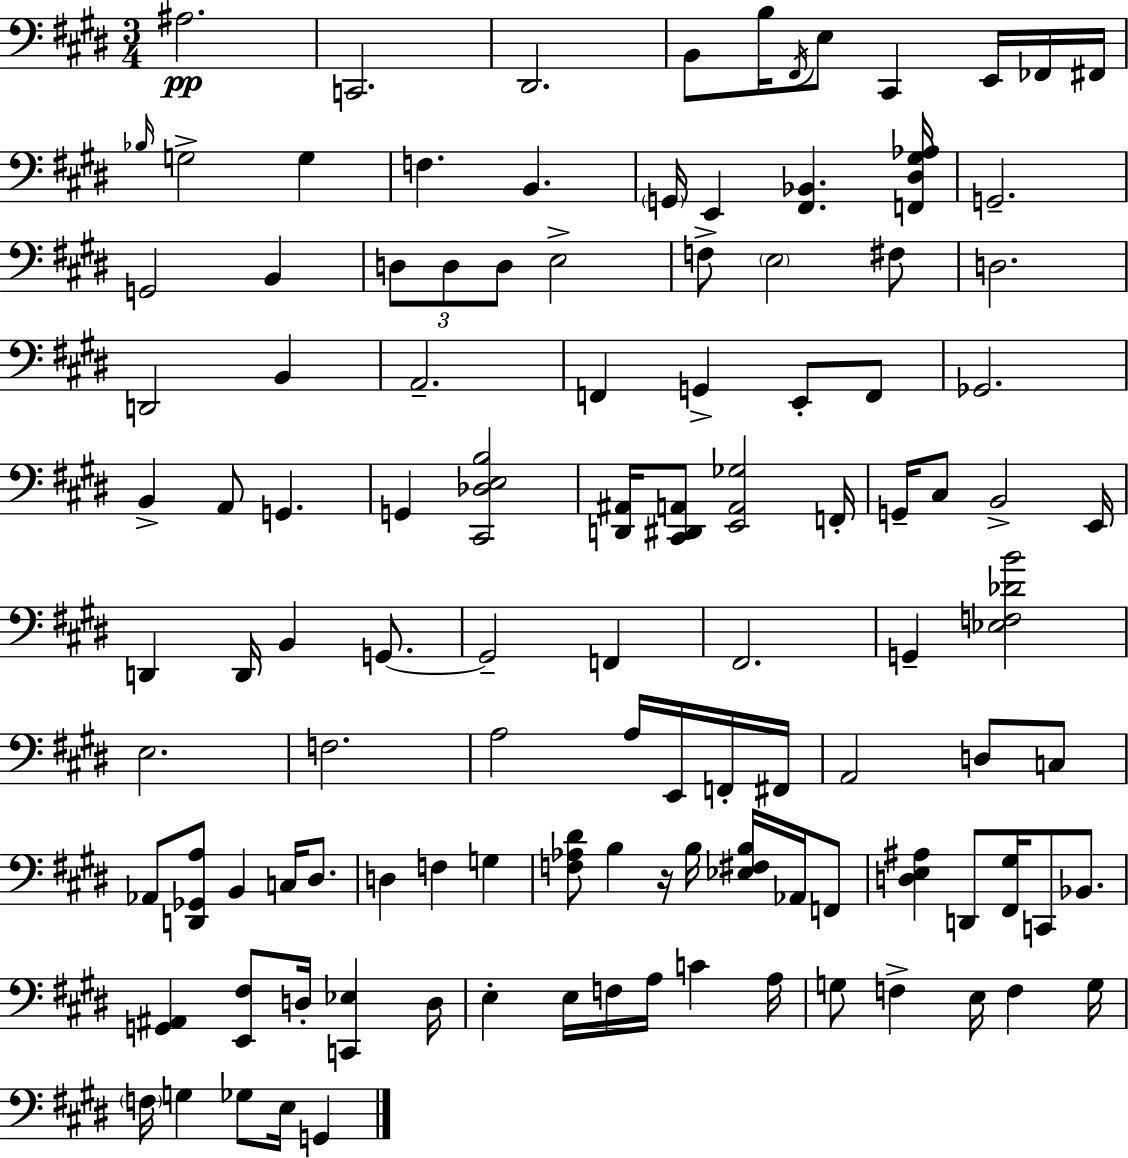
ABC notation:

X:1
T:
M:3/4
L:1/8
K:E clef=bass
!pp!^A,6 | =C,,6 | D,,6 | B,, B,/2 {/F,,/2} E, C,,2 E,,/2 _F,,/2 ^F,,/2 |
{_B,/2} !accent!=G,4 =G,2 | =F,3 B,,3 | =G,,/2 E,,2 [F,,_B,,]3 [=F,,D,^G,_A,]/2 | !tenuto!=G,,6 |
=G,,4 B,,2 | (3=D, =D, =D, !accent!E,4 | !accent!=F, E,4 ^F, | =D,6 |
=D,,4 B,,2 | !tenuto!A,,6 | =F,,2 !accent!=G,,2 .E,, =F,, | _G,,6 |
!accent!B,,2 A,, =G,,3 | =G,,2 [C,,_D,E,B,]4 | [=D,,^A,,]/2 [C,,^D,,=A,,] [E,,=A,,_G,]4 .=F,,/2 | !tenuto!=G,,/2 C, !accent!B,,4 E,,/2 |
=D,,2 =D,,/2 B,,2 =G,,3/2- | !tenuto!=G,,4 =F,,2 | F,,6 | !tenuto!=G,,2 [_E,=F,_DB]4 |
E,6 | =F,6 | A,4 A,/2 E,,/2 .=F,,/2 ^F,,/2 | A,,4 =D, =C, |
_A,, [=D,,_G,,=A,] B,,2 =C,/2 ^D,3/2 | =D,2 =F,2 =G,2 | [=F,_A,D] B,2 z/2 B,/2 [_E,^F,B,]/2 _A,,/2 =F,, | [=D,E,^A,]2 =D,, [F,,G,]/2 =C,, _B,,3/2 |
[=G,,^A,,]2 [E,,F,] .=D,/2 [=C,,_E,]2 =D,/2 | .E,2 E,/2 =F,/2 A,/2 =C2 A,/2 | =G, !accent!=F,2 E,/2 =F,2 =G,/2 | =F,/2 =G,2 _G, E,/2 =G,,2 |]